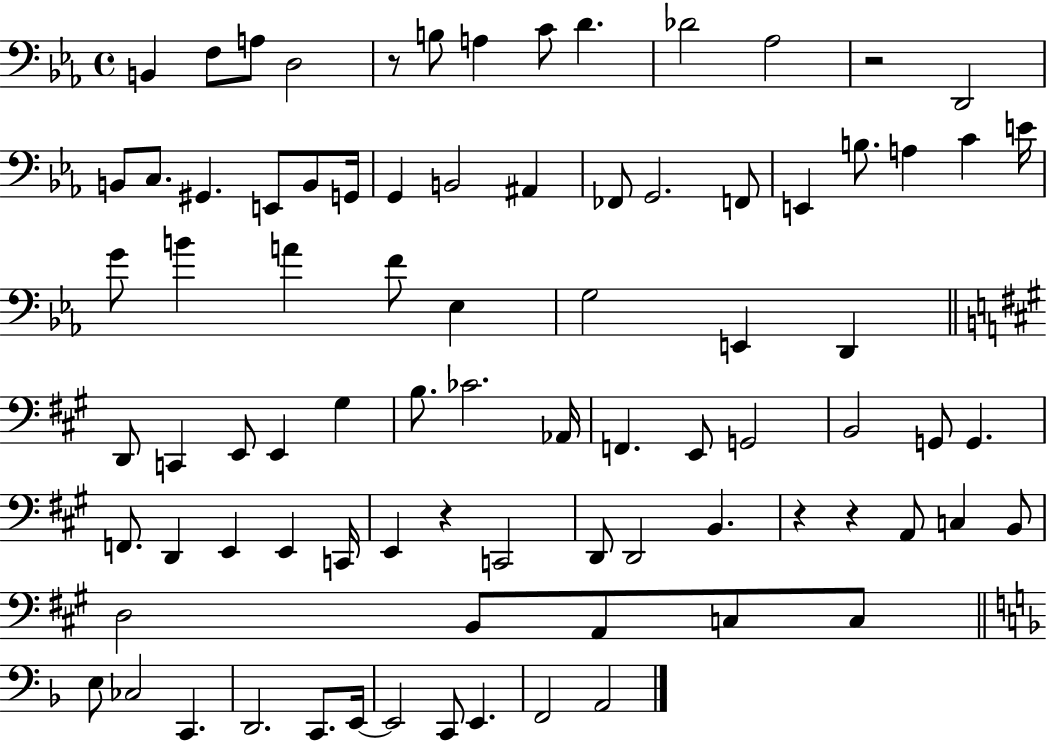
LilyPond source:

{
  \clef bass
  \time 4/4
  \defaultTimeSignature
  \key ees \major
  b,4 f8 a8 d2 | r8 b8 a4 c'8 d'4. | des'2 aes2 | r2 d,2 | \break b,8 c8. gis,4. e,8 b,8 g,16 | g,4 b,2 ais,4 | fes,8 g,2. f,8 | e,4 b8. a4 c'4 e'16 | \break g'8 b'4 a'4 f'8 ees4 | g2 e,4 d,4 | \bar "||" \break \key a \major d,8 c,4 e,8 e,4 gis4 | b8. ces'2. aes,16 | f,4. e,8 g,2 | b,2 g,8 g,4. | \break f,8. d,4 e,4 e,4 c,16 | e,4 r4 c,2 | d,8 d,2 b,4. | r4 r4 a,8 c4 b,8 | \break d2 b,8 a,8 c8 c8 | \bar "||" \break \key f \major e8 ces2 c,4. | d,2. c,8. e,16~ | e,2 c,8 e,4. | f,2 a,2 | \break \bar "|."
}